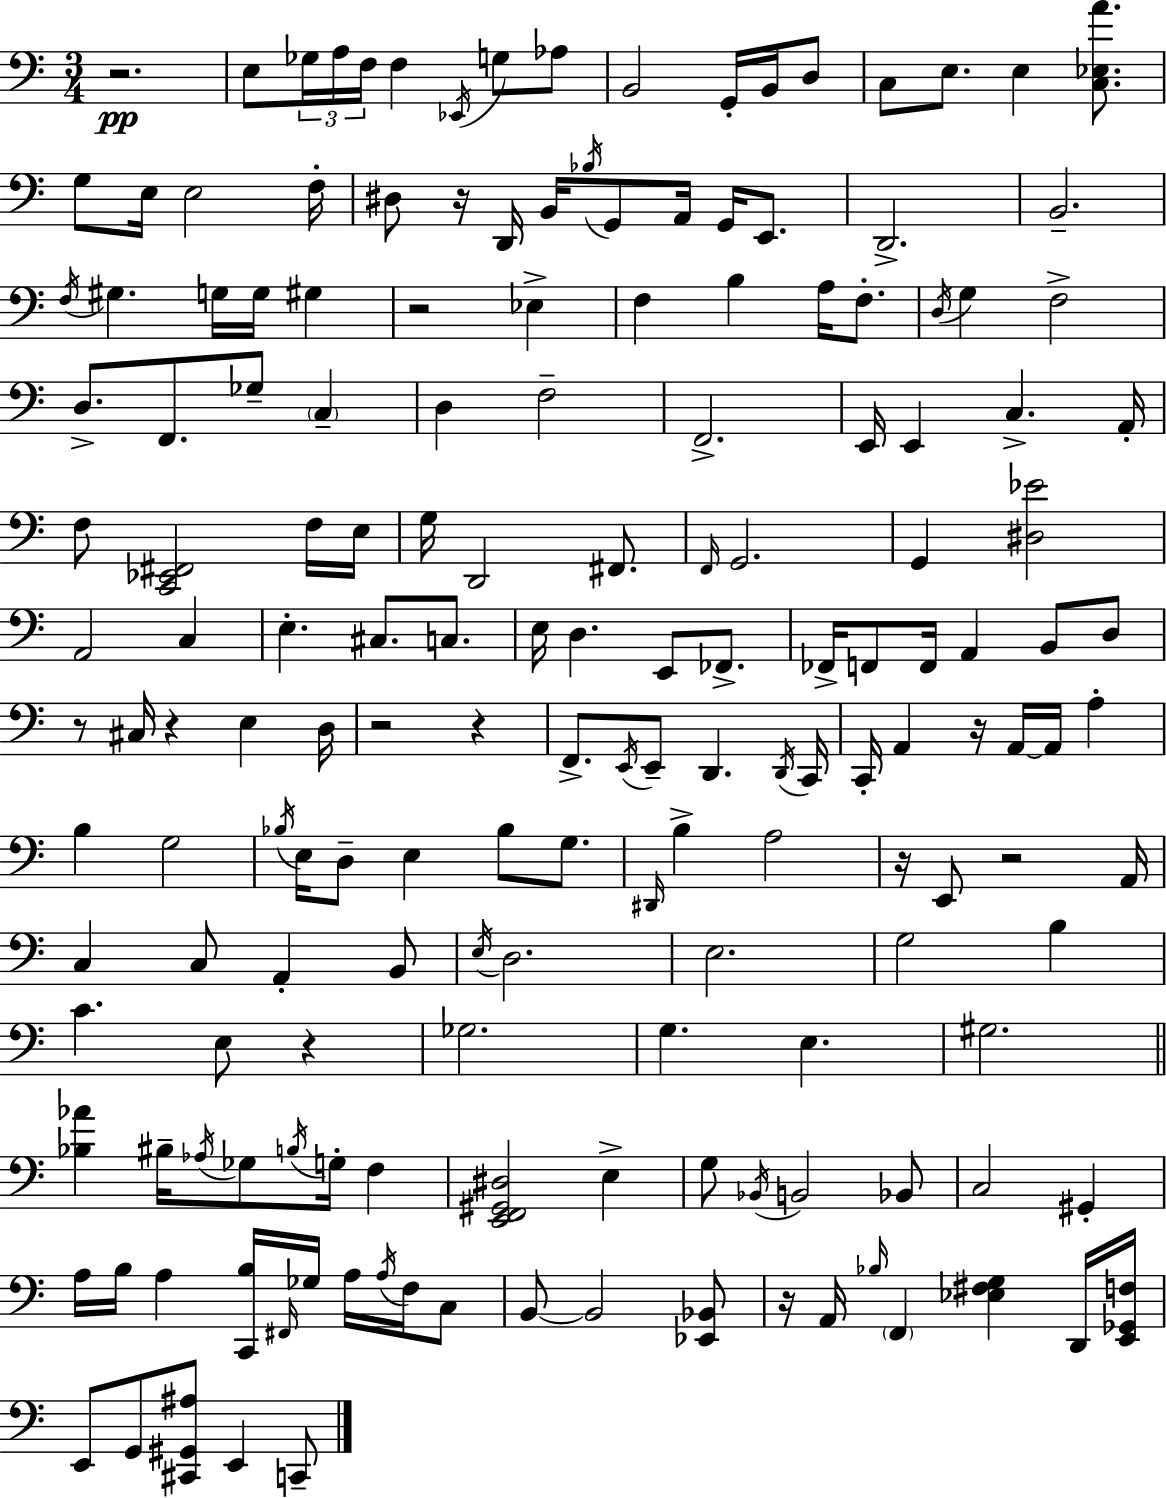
{
  \clef bass
  \numericTimeSignature
  \time 3/4
  \key a \minor
  r2.\pp | e8 \tuplet 3/2 { ges16 a16 f16 } f4 \acciaccatura { ees,16 } g8 aes8 | b,2 g,16-. b,16 d8 | c8 e8. e4 <c ees a'>8. | \break g8 e16 e2 f16-. | dis8 r16 d,16 b,16 \acciaccatura { bes16 } g,8 a,16 g,16 e,8. | d,2.-> | b,2.-- | \break \acciaccatura { f16 } gis4. g16 g16 gis4 | r2 ees4-> | f4 b4 a16 f8.-. | \acciaccatura { d16 } g4 f2-> | \break d8.-> f,8. ges8-- \parenthesize c4-- | d4 f2-- | f,2.-> | e,16 e,4 c4.-> a,16-. | \break f8 <c, ees, fis,>2 f16 e16 | g16 d,2 fis,8. | \grace { f,16 } g,2. | g,4 <dis ees'>2 | \break a,2 c4 | e4.-. cis8. c8. | e16 d4. e,8 fes,8.-> | fes,16-> f,8 f,16 a,4 b,8 d8 | \break r8 cis16 r4 e4 d16 | r2 r4 | f,8.-> \acciaccatura { e,16 } e,8-- d,4. \acciaccatura { d,16 } c,16 | c,16-. a,4 r16 a,16~ a,16 a4-. | \break b4 g2 | \acciaccatura { bes16 } e16 d8-- e4 bes8 g8. | \grace { dis,16 } b4-> a2 | r16 e,8 r2 a,16 | \break c4 c8 a,4-. b,8 | \acciaccatura { e16 } d2. | e2. | g2 b4 | \break c'4. e8 r4 | ges2. | g4. e4. | gis2. | \break \bar "||" \break \key c \major <bes aes'>4 bis16-- \acciaccatura { aes16 } ges8 \acciaccatura { b16 } g16-. f4 | <e, f, gis, dis>2 e4-> | g8 \acciaccatura { bes,16 } b,2 bes,8 | c2 gis,4-. | \break a16 b16 a4 <c, b>16 \grace { fis,16 } ges16 a16 \acciaccatura { a16 } f16 c8 | b,8~ b,2 <ees, bes,>8 | r16 a,16 \grace { bes16 } \parenthesize f,4 <ees fis g>4 d,16 <e, ges, f>16 | e,8 g,8 <cis, gis, ais>8 e,4 c,8-- | \break \bar "|."
}